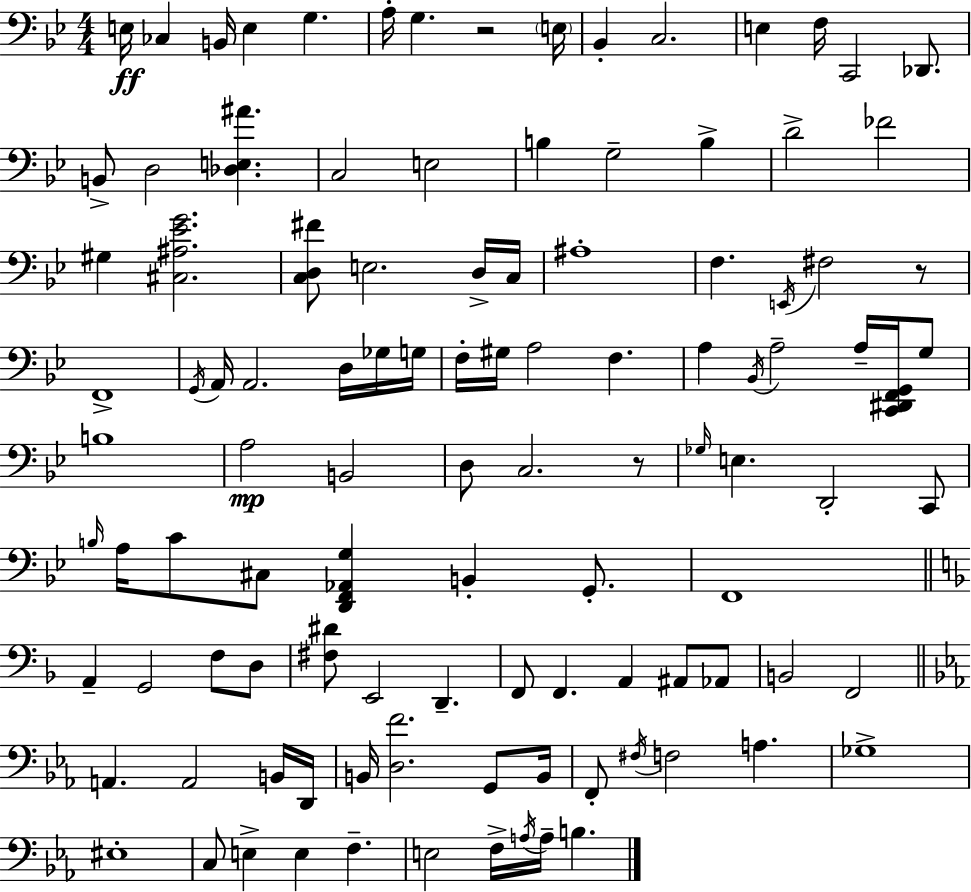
E3/s Cb3/q B2/s E3/q G3/q. A3/s G3/q. R/h E3/s Bb2/q C3/h. E3/q F3/s C2/h Db2/e. B2/e D3/h [Db3,E3,A#4]/q. C3/h E3/h B3/q G3/h B3/q D4/h Fb4/h G#3/q [C#3,A#3,Eb4,G4]/h. [C3,D3,F#4]/e E3/h. D3/s C3/s A#3/w F3/q. {E2/s} F#3/h R/e F2/w {G2/s} A2/s A2/h. D3/s Gb3/s G3/s F3/s G#3/s A3/h F3/q. A3/q {Bb2/s} A3/h A3/s [C2,D#2,F2,G2]/s G3/e B3/w A3/h B2/h D3/e C3/h. R/e {Gb3/s} E3/q. D2/h C2/e {B3/s} A3/s C4/e C#3/e [D2,F2,Ab2,G3]/q B2/q G2/e. F2/w A2/q G2/h F3/e D3/e [F#3,D#4]/e E2/h D2/q. F2/e F2/q. A2/q A#2/e Ab2/e B2/h F2/h A2/q. A2/h B2/s D2/s B2/s [D3,F4]/h. G2/e B2/s F2/e {F#3/s} F3/h A3/q. Gb3/w E#3/w C3/e E3/q E3/q F3/q. E3/h F3/s {A3/s} A3/s B3/q.